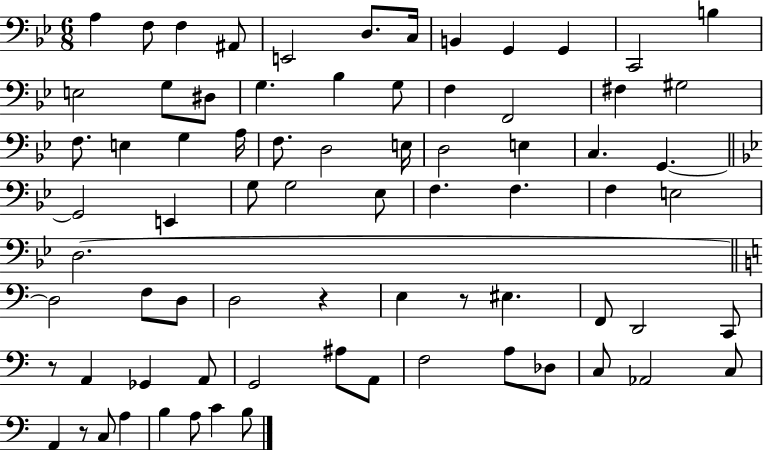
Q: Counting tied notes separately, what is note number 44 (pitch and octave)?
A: D3